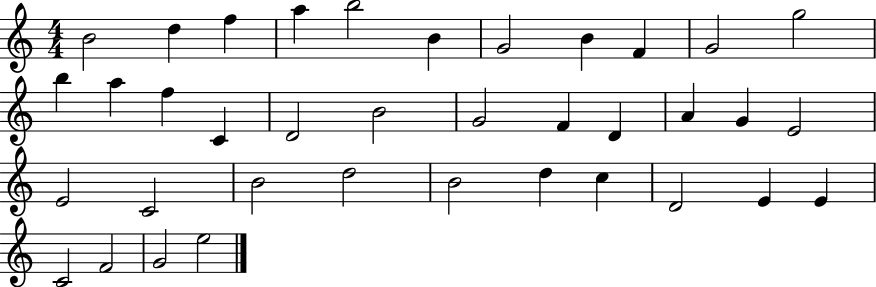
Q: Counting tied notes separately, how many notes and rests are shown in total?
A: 37